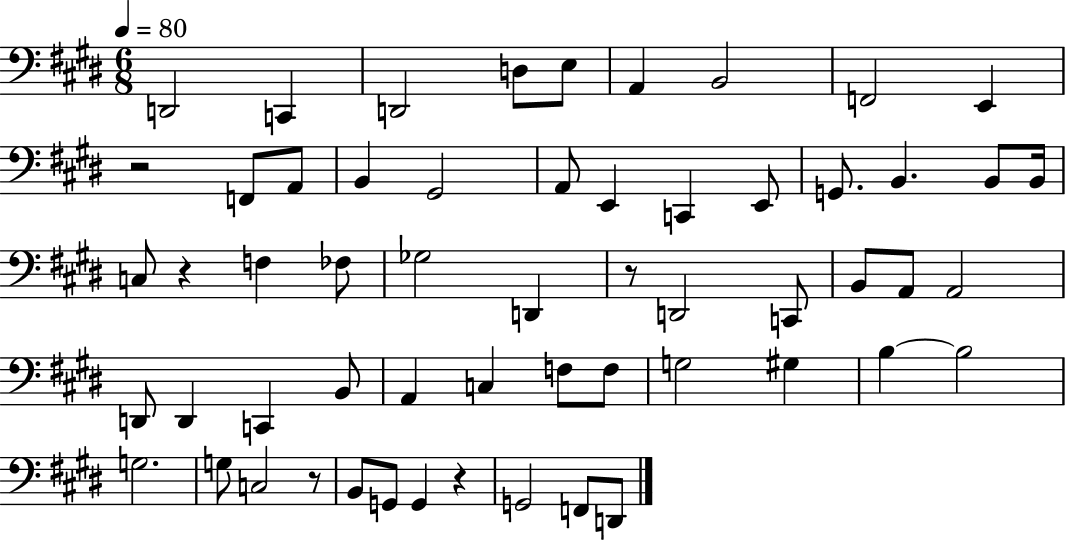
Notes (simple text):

D2/h C2/q D2/h D3/e E3/e A2/q B2/h F2/h E2/q R/h F2/e A2/e B2/q G#2/h A2/e E2/q C2/q E2/e G2/e. B2/q. B2/e B2/s C3/e R/q F3/q Fb3/e Gb3/h D2/q R/e D2/h C2/e B2/e A2/e A2/h D2/e D2/q C2/q B2/e A2/q C3/q F3/e F3/e G3/h G#3/q B3/q B3/h G3/h. G3/e C3/h R/e B2/e G2/e G2/q R/q G2/h F2/e D2/e